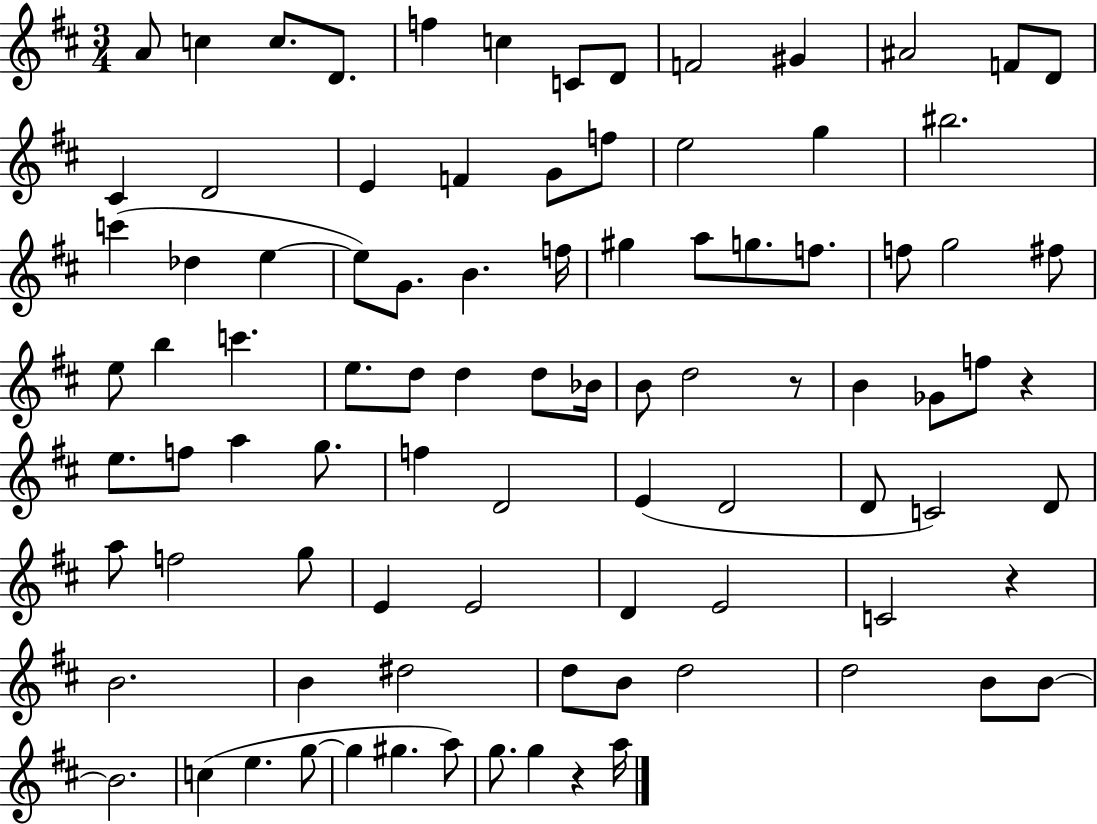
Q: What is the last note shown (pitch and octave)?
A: A5